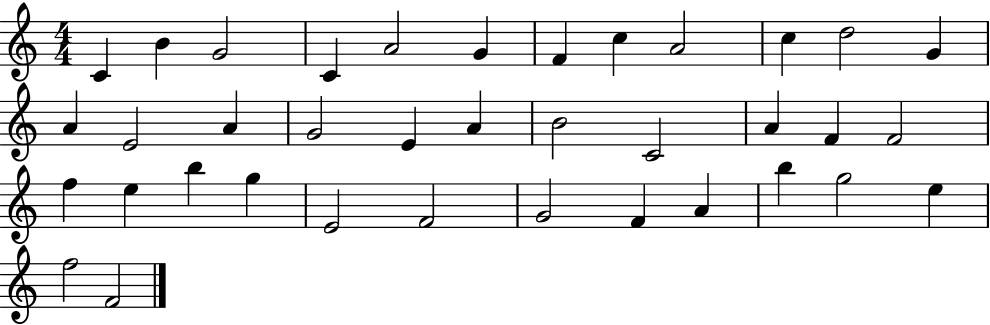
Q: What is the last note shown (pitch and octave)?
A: F4